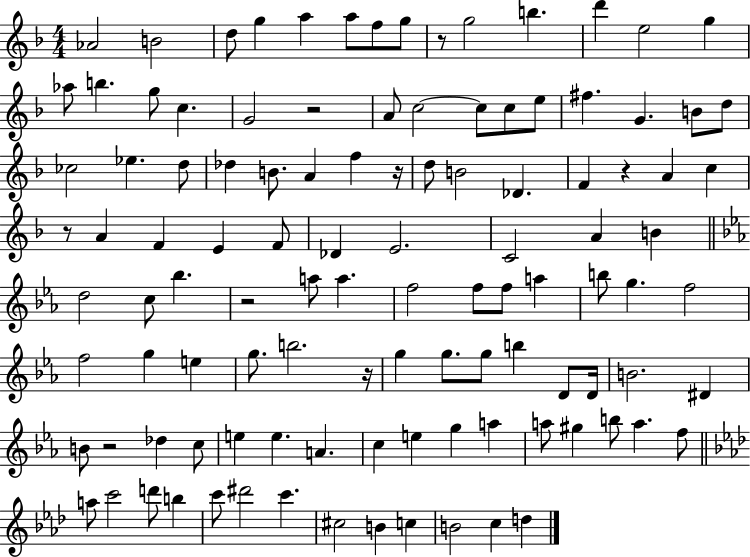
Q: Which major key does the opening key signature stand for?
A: F major